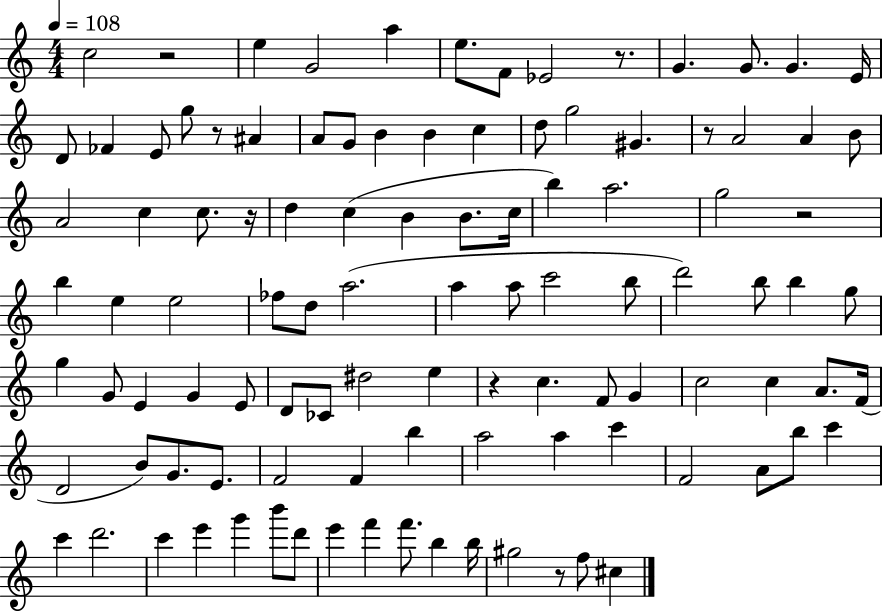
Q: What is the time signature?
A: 4/4